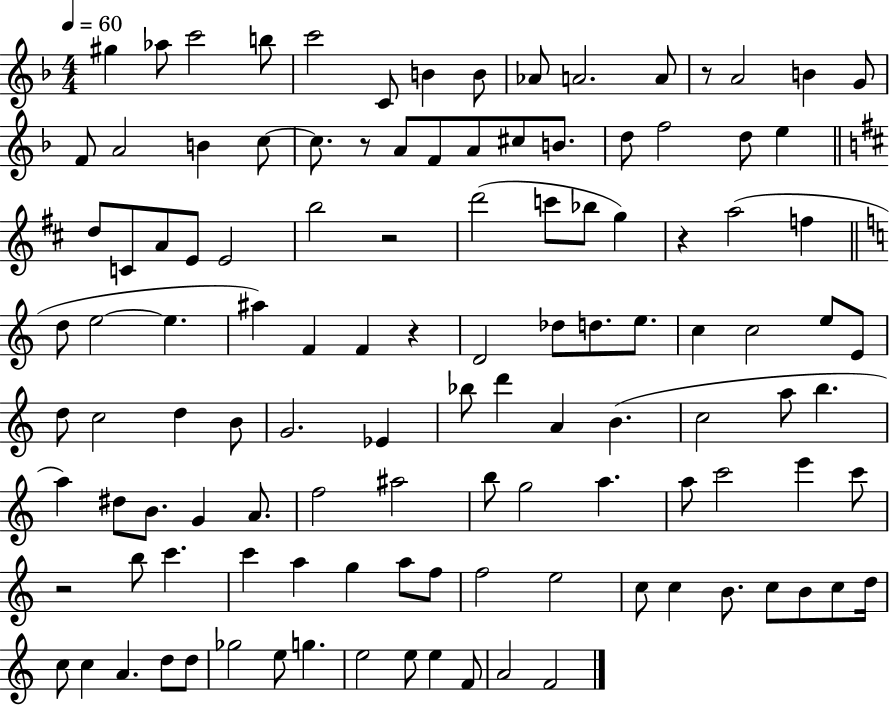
{
  \clef treble
  \numericTimeSignature
  \time 4/4
  \key f \major
  \tempo 4 = 60
  gis''4 aes''8 c'''2 b''8 | c'''2 c'8 b'4 b'8 | aes'8 a'2. a'8 | r8 a'2 b'4 g'8 | \break f'8 a'2 b'4 c''8~ | c''8. r8 a'8 f'8 a'8 cis''8 b'8. | d''8 f''2 d''8 e''4 | \bar "||" \break \key d \major d''8 c'8 a'8 e'8 e'2 | b''2 r2 | d'''2( c'''8 bes''8 g''4) | r4 a''2( f''4 | \break \bar "||" \break \key c \major d''8 e''2~ e''4. | ais''4) f'4 f'4 r4 | d'2 des''8 d''8. e''8. | c''4 c''2 e''8 e'8 | \break d''8 c''2 d''4 b'8 | g'2. ees'4 | bes''8 d'''4 a'4 b'4.( | c''2 a''8 b''4. | \break a''4) dis''8 b'8. g'4 a'8. | f''2 ais''2 | b''8 g''2 a''4. | a''8 c'''2 e'''4 c'''8 | \break r2 b''8 c'''4. | c'''4 a''4 g''4 a''8 f''8 | f''2 e''2 | c''8 c''4 b'8. c''8 b'8 c''8 d''16 | \break c''8 c''4 a'4. d''8 d''8 | ges''2 e''8 g''4. | e''2 e''8 e''4 f'8 | a'2 f'2 | \break \bar "|."
}